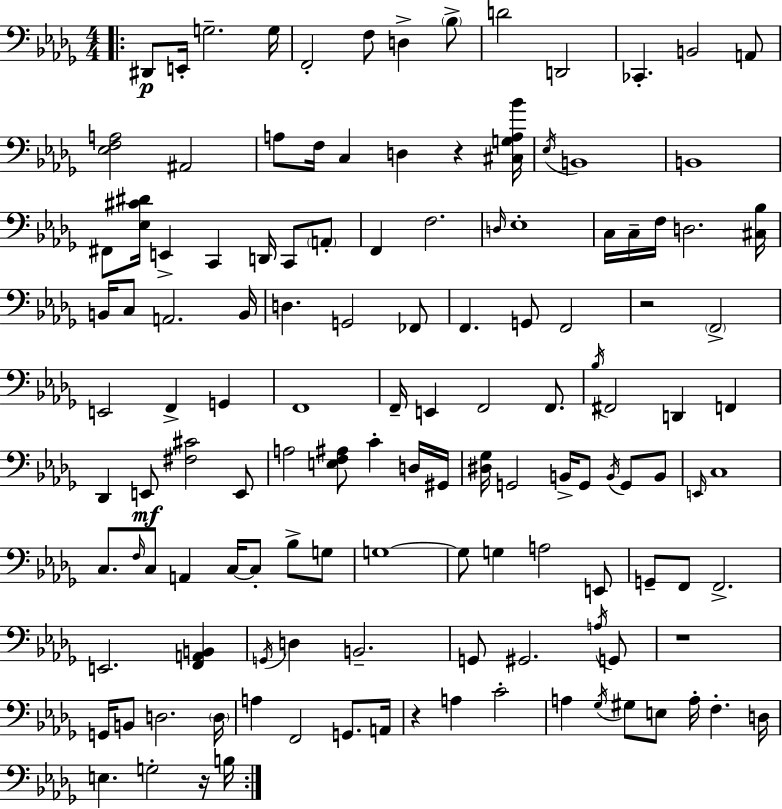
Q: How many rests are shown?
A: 5